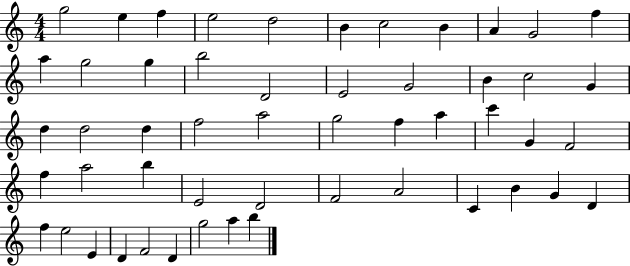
X:1
T:
M:4/4
L:1/8
K:C
g4 e2 f2 | e4 d4 | B2 c4 B2 | A2 G4 f2 |
a2 g4 g2 | b4 D4 | E4 G4 | B2 c4 G2 |
d2 d4 d2 | f4 a4 | g4 f2 a2 | c'2 G2 F4 |
f2 a4 b2 | E4 D4 | F4 A4 | C2 B2 G2 D2 |
f2 e4 E2 | D2 F4 D2 | g4 a2 b2 |]